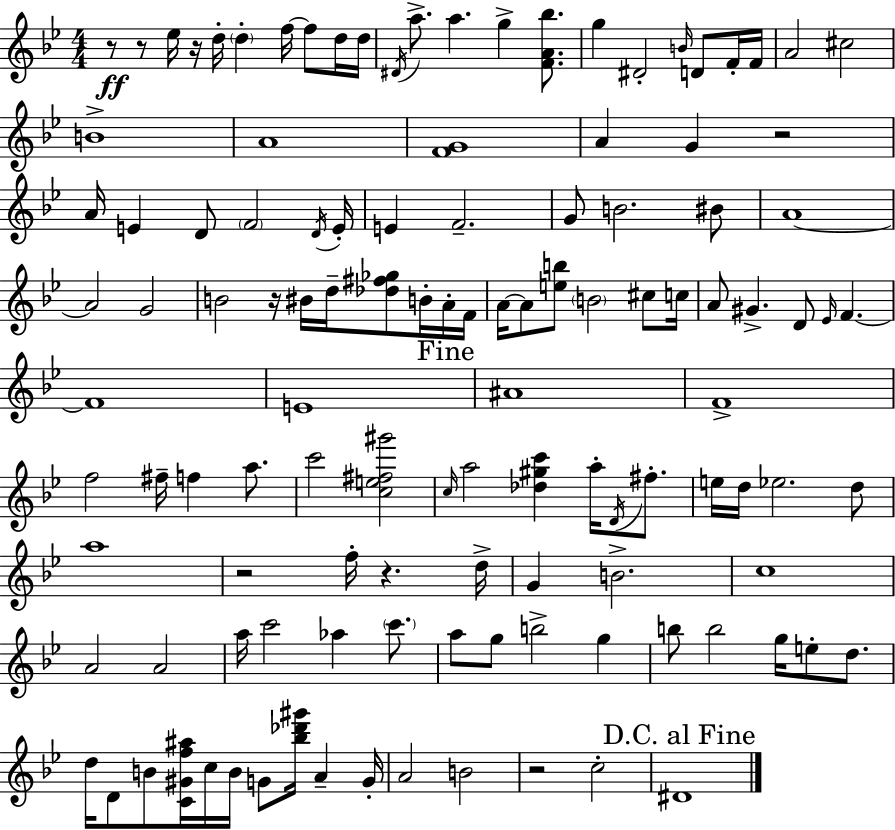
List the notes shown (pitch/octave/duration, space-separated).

R/e R/e Eb5/s R/s D5/s D5/q F5/s F5/e D5/s D5/s {D#4/s} A5/e. A5/q. G5/q [F4,A4,Bb5]/e. G5/q D#4/h {B4/s} D4/e F4/s F4/s A4/h C#5/h B4/w A4/w [F4,G4]/w A4/q G4/q R/h A4/s E4/q D4/e F4/h {D4/s} E4/s E4/q F4/h. G4/e B4/h. B#4/e A4/w A4/h G4/h B4/h R/s B#4/s D5/s [Db5,F#5,Gb5]/e B4/s A4/s F4/s A4/s A4/e [E5,B5]/e B4/h C#5/e C5/s A4/e G#4/q. D4/e {Eb4/s} F4/q. F4/w E4/w A#4/w F4/w F5/h F#5/s F5/q A5/e. C6/h [C5,E5,F#5,G#6]/h {C5/s} A5/h [Db5,G#5,C6]/q A5/s {D4/s} F#5/e. E5/s D5/s Eb5/h. D5/e A5/w R/h F5/s R/q. D5/s G4/q B4/h. C5/w A4/h A4/h A5/s C6/h Ab5/q C6/e. A5/e G5/e B5/h G5/q B5/e B5/h G5/s E5/e D5/e. D5/s D4/e B4/e [C4,G#4,F5,A#5]/s C5/s B4/s G4/e [Bb5,Db6,G#6]/s A4/q G4/s A4/h B4/h R/h C5/h D#4/w